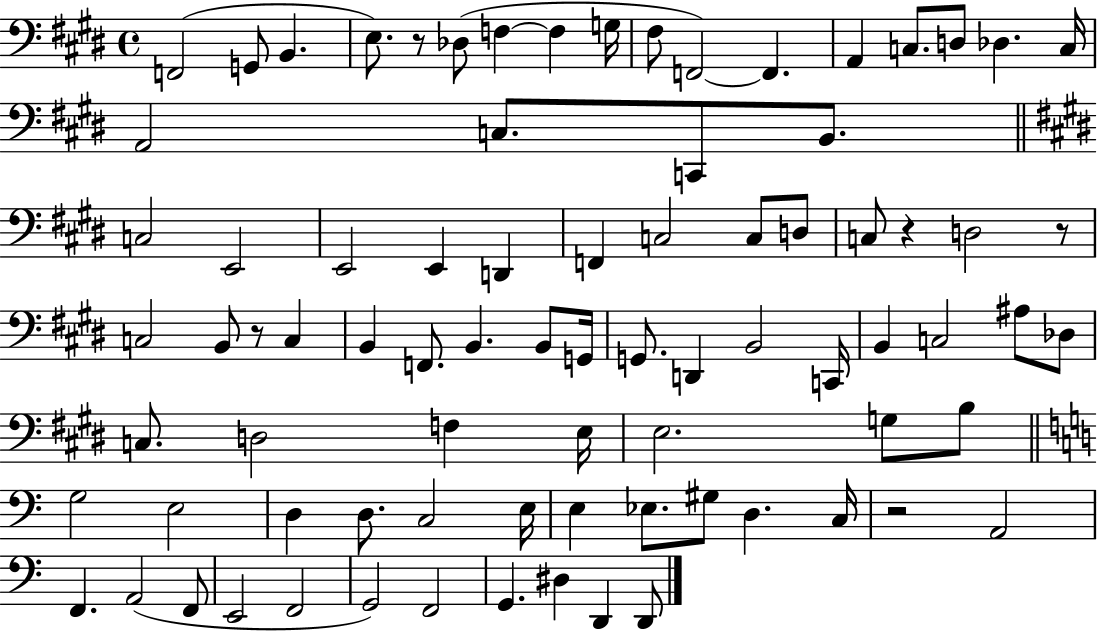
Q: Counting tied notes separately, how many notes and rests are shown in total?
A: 82